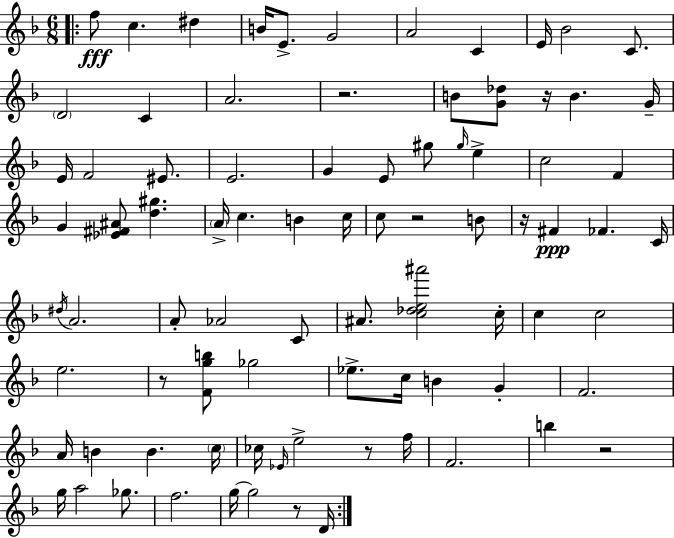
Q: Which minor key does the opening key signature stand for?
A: D minor